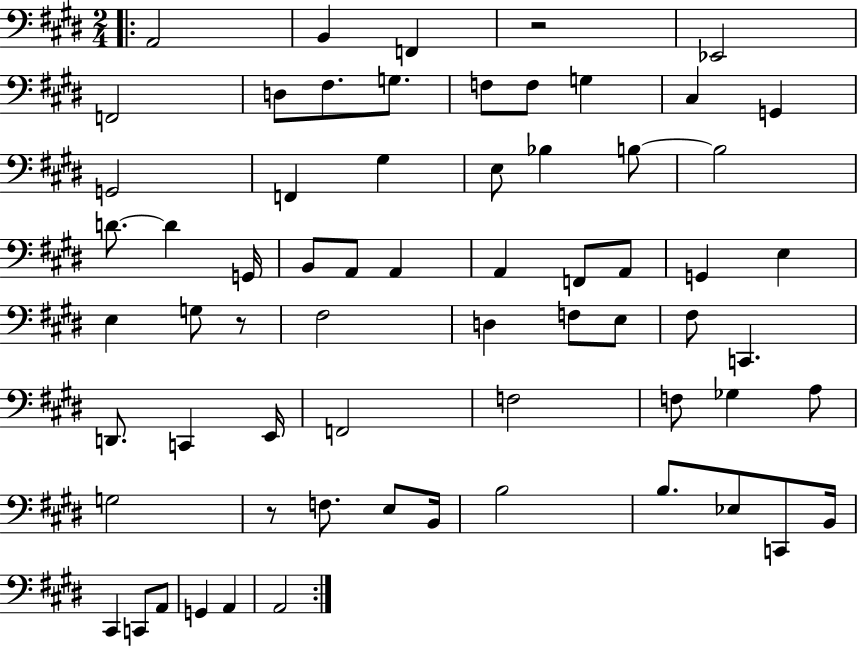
A2/h B2/q F2/q R/h Eb2/h F2/h D3/e F#3/e. G3/e. F3/e F3/e G3/q C#3/q G2/q G2/h F2/q G#3/q E3/e Bb3/q B3/e B3/h D4/e. D4/q G2/s B2/e A2/e A2/q A2/q F2/e A2/e G2/q E3/q E3/q G3/e R/e F#3/h D3/q F3/e E3/e F#3/e C2/q. D2/e. C2/q E2/s F2/h F3/h F3/e Gb3/q A3/e G3/h R/e F3/e. E3/e B2/s B3/h B3/e. Eb3/e C2/e B2/s C#2/q C2/e A2/e G2/q A2/q A2/h